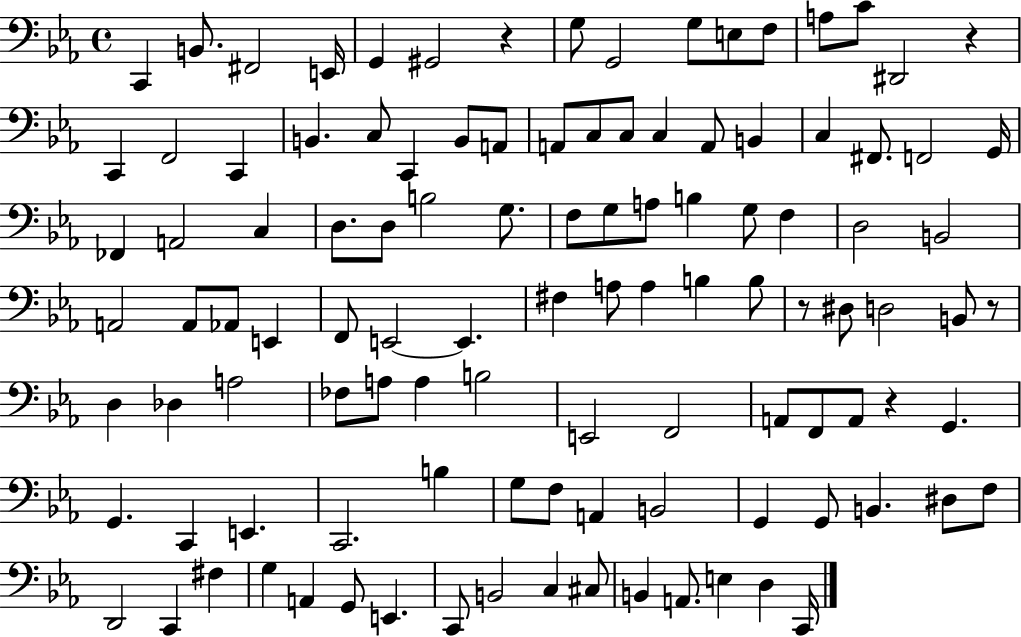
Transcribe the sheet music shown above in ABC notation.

X:1
T:
M:C
L:1/8
K:Eb clef=bass
C,,2 =B,,3/2 ^F,,4 =E,,/2 | G,,2 ^G,,4 z2 | G, G,,4 G, =E, F, | =A, C ^D,,4 z2 |
C,,2 F,,4 C,,2 | =B,,3 C, C,,2 =B,, =A,, | =A,, C, C, C,2 =A,, =B,,2 | C,2 ^F,,3/2 =F,,4 G,,/2 |
_F,,2 =A,,4 C,2 | D,3/2 D, =B,4 G,3/2 | F, G, =A, =B,2 G, F,2 | D,4 =B,,4 |
=A,,4 =A,, _A,, =E,,2 | F,, =E,,4- =E,,3 | ^F,2 =A, =A,2 =B,2 =B, | z ^D, =D,4 =B,, z |
D,2 _D,2 =A,4 | _F, =A, =A,2 =B,4 | =E,,4 F,,4 | =A,, F,, =A,, z2 G,,3 |
G,,3 C,,2 =E,,3 | C,,6 =B,2 | G, F, =A,,2 =B,,4 | G,,2 G,, =B,,3 ^D, F, |
D,,4 C,,2 ^F,2 | G,2 =A,,2 G,, =E,,3 | C,, =B,,4 C,2 ^C, | =B,,2 =A,,3/2 =E,2 D,2 C,,/2 |]